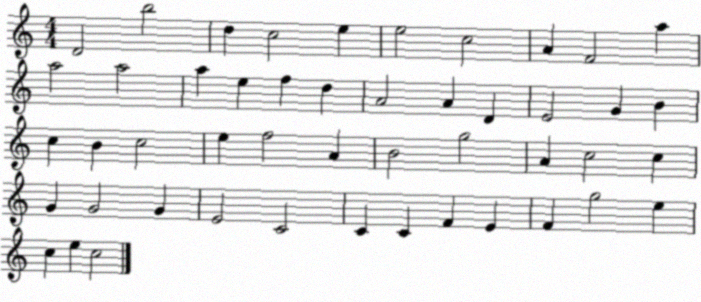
X:1
T:
M:4/4
L:1/8
K:C
D4 b4 | d2 c4 e2 | e4 c4 | A2 F4 a2 |
a4 a4 | a2 e2 f2 d2 | A4 A2 D2 | E4 G2 B2 |
c2 B2 c4 | e2 f4 A2 | B4 g4 | A2 c4 c2 |
G2 G4 G2 | E4 C4 | C2 C2 F2 E2 | F2 g4 e2 |
c2 e2 c4 |]